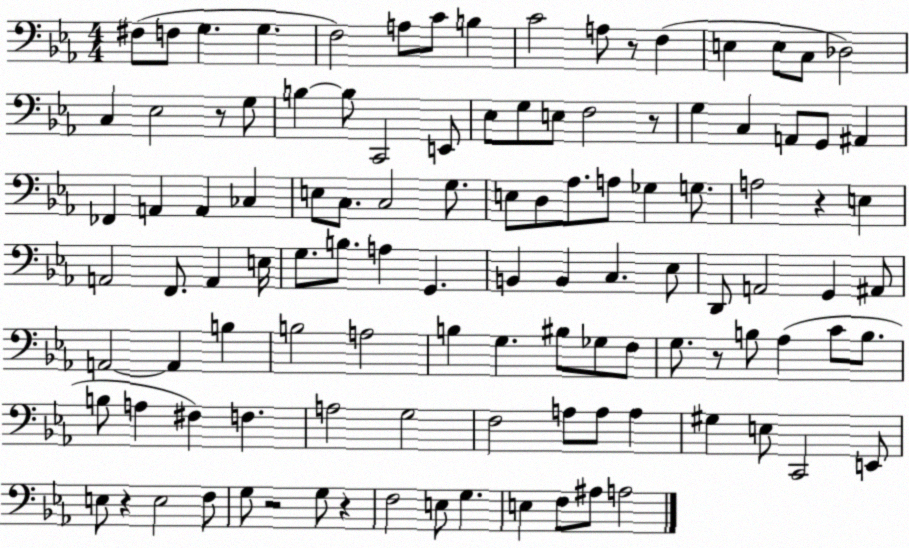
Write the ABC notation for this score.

X:1
T:
M:4/4
L:1/8
K:Eb clef=bass
(^F, =F, G,3 G,3 | F,4) =A, C =B,2 | C4 =A, z (F,2 | =E,2 =E, C, _D,4) |
C,2 E,4 z G, | =B,2- =B, C,,4 =E,, | E, G, =E, F,4 z | G,2 C,2 =A,, G,, ^A,,2 |
_F,,2 =A,,2 =A,,2 _C,2 | =E, C,3/2 C,4 G,3/2 | =E, D, A,3/2 =A, _G,2 =G,3/2 | =A,4 z2 =E,2 |
=A,,4 F,,3/2 =A,,2 =E,/2 | G,3/2 =B,3/2 =A,2 G,,3 | =B,,2 =B,,2 C,3 E, | D,, =A,,4 G,,2 ^A,, |
=A,,4- =A,,2 =B,2 | =B,4 =A,4 | =B,2 G,3 ^B, _G, F, | G,3/2 z =B, (A,2 C =B,3/2 |
=B, =A,2 ^F,2) =F,3 | =A,4 G,4 | F,4 =A, =A, =A,2 | ^G,2 =E, C,,4 =E,, |
=E, z2 =E,4 F, | G, z4 G, z2 | F,4 =E, G,3 | =E,2 F, ^A, =A,4 |]